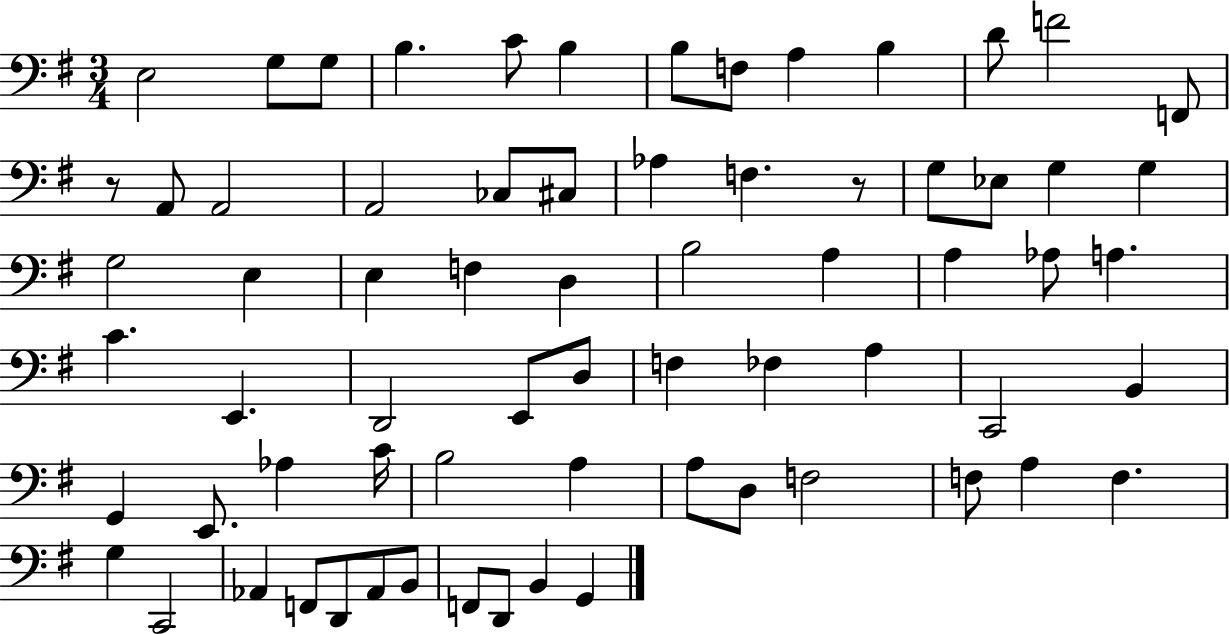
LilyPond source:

{
  \clef bass
  \numericTimeSignature
  \time 3/4
  \key g \major
  e2 g8 g8 | b4. c'8 b4 | b8 f8 a4 b4 | d'8 f'2 f,8 | \break r8 a,8 a,2 | a,2 ces8 cis8 | aes4 f4. r8 | g8 ees8 g4 g4 | \break g2 e4 | e4 f4 d4 | b2 a4 | a4 aes8 a4. | \break c'4. e,4. | d,2 e,8 d8 | f4 fes4 a4 | c,2 b,4 | \break g,4 e,8. aes4 c'16 | b2 a4 | a8 d8 f2 | f8 a4 f4. | \break g4 c,2 | aes,4 f,8 d,8 aes,8 b,8 | f,8 d,8 b,4 g,4 | \bar "|."
}